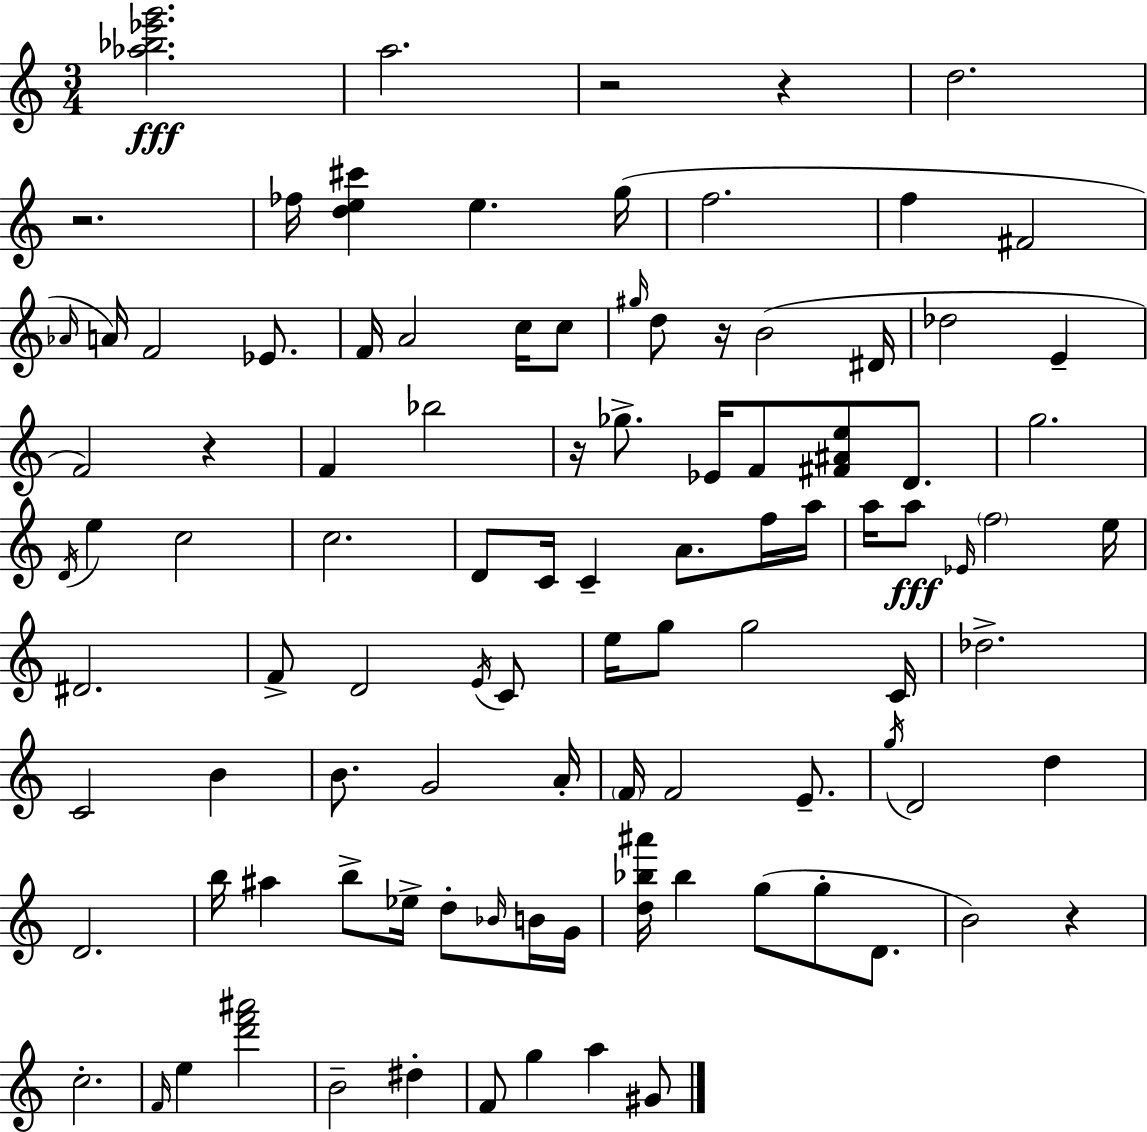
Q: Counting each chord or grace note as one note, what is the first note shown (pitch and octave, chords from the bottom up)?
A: [Ab5,Bb5,Eb6,G6]